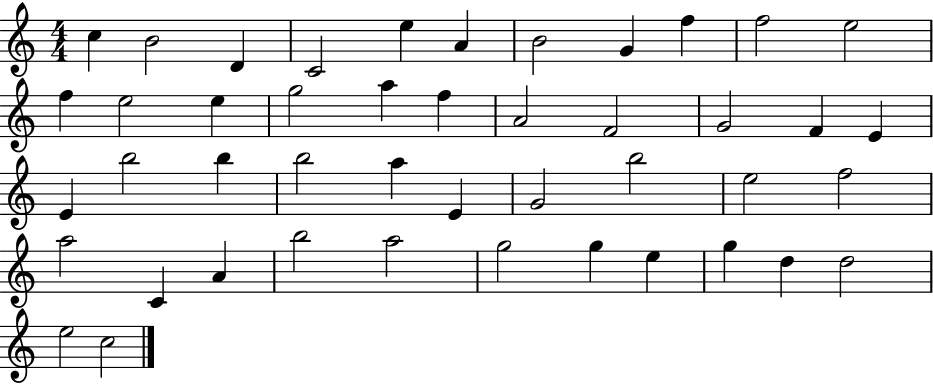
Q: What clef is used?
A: treble